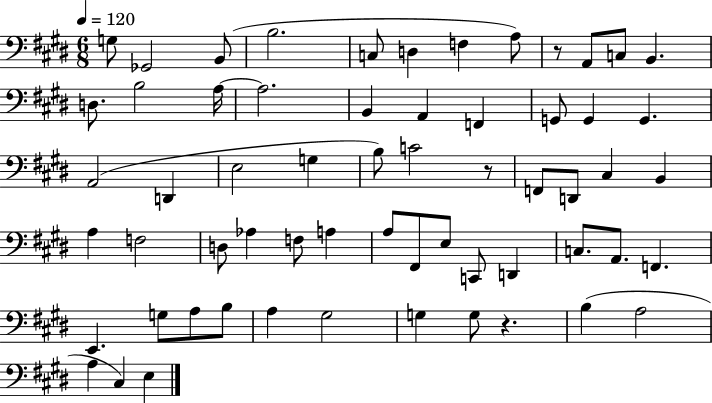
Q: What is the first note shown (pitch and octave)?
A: G3